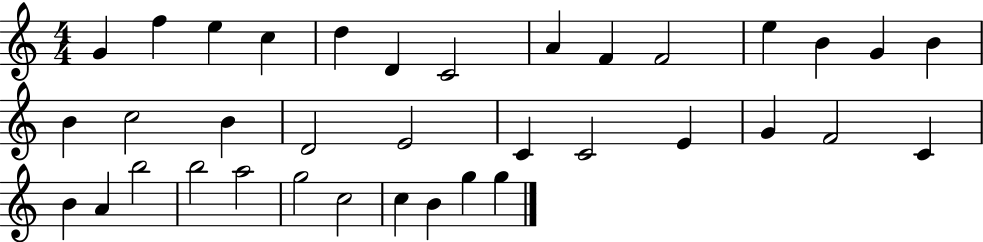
X:1
T:
M:4/4
L:1/8
K:C
G2 f2 e2 c2 | d2 D2 C4 | A2 F2 F4 | e2 B2 G2 B2 |
B2 c4 B2 | D4 E4 | C2 C4 E2 | G2 F4 C2 |
B2 A2 b4 | b4 a4 | g4 c4 | c2 B2 g2 g2 |]